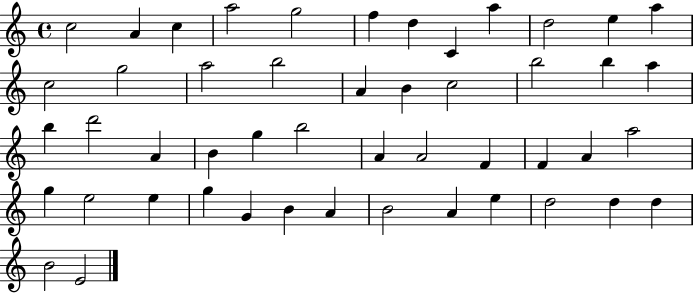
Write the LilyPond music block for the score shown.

{
  \clef treble
  \time 4/4
  \defaultTimeSignature
  \key c \major
  c''2 a'4 c''4 | a''2 g''2 | f''4 d''4 c'4 a''4 | d''2 e''4 a''4 | \break c''2 g''2 | a''2 b''2 | a'4 b'4 c''2 | b''2 b''4 a''4 | \break b''4 d'''2 a'4 | b'4 g''4 b''2 | a'4 a'2 f'4 | f'4 a'4 a''2 | \break g''4 e''2 e''4 | g''4 g'4 b'4 a'4 | b'2 a'4 e''4 | d''2 d''4 d''4 | \break b'2 e'2 | \bar "|."
}